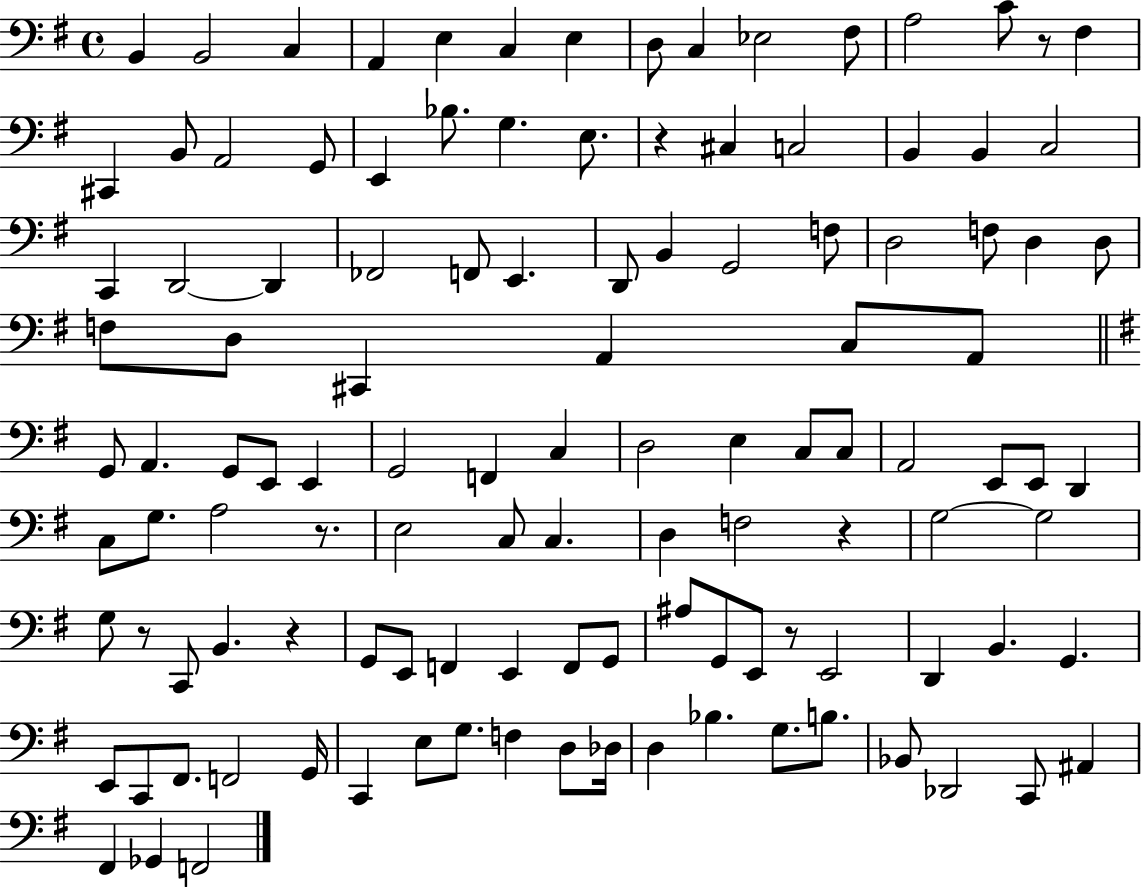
B2/q B2/h C3/q A2/q E3/q C3/q E3/q D3/e C3/q Eb3/h F#3/e A3/h C4/e R/e F#3/q C#2/q B2/e A2/h G2/e E2/q Bb3/e. G3/q. E3/e. R/q C#3/q C3/h B2/q B2/q C3/h C2/q D2/h D2/q Fb2/h F2/e E2/q. D2/e B2/q G2/h F3/e D3/h F3/e D3/q D3/e F3/e D3/e C#2/q A2/q C3/e A2/e G2/e A2/q. G2/e E2/e E2/q G2/h F2/q C3/q D3/h E3/q C3/e C3/e A2/h E2/e E2/e D2/q C3/e G3/e. A3/h R/e. E3/h C3/e C3/q. D3/q F3/h R/q G3/h G3/h G3/e R/e C2/e B2/q. R/q G2/e E2/e F2/q E2/q F2/e G2/e A#3/e G2/e E2/e R/e E2/h D2/q B2/q. G2/q. E2/e C2/e F#2/e. F2/h G2/s C2/q E3/e G3/e. F3/q D3/e Db3/s D3/q Bb3/q. G3/e. B3/e. Bb2/e Db2/h C2/e A#2/q F#2/q Gb2/q F2/h